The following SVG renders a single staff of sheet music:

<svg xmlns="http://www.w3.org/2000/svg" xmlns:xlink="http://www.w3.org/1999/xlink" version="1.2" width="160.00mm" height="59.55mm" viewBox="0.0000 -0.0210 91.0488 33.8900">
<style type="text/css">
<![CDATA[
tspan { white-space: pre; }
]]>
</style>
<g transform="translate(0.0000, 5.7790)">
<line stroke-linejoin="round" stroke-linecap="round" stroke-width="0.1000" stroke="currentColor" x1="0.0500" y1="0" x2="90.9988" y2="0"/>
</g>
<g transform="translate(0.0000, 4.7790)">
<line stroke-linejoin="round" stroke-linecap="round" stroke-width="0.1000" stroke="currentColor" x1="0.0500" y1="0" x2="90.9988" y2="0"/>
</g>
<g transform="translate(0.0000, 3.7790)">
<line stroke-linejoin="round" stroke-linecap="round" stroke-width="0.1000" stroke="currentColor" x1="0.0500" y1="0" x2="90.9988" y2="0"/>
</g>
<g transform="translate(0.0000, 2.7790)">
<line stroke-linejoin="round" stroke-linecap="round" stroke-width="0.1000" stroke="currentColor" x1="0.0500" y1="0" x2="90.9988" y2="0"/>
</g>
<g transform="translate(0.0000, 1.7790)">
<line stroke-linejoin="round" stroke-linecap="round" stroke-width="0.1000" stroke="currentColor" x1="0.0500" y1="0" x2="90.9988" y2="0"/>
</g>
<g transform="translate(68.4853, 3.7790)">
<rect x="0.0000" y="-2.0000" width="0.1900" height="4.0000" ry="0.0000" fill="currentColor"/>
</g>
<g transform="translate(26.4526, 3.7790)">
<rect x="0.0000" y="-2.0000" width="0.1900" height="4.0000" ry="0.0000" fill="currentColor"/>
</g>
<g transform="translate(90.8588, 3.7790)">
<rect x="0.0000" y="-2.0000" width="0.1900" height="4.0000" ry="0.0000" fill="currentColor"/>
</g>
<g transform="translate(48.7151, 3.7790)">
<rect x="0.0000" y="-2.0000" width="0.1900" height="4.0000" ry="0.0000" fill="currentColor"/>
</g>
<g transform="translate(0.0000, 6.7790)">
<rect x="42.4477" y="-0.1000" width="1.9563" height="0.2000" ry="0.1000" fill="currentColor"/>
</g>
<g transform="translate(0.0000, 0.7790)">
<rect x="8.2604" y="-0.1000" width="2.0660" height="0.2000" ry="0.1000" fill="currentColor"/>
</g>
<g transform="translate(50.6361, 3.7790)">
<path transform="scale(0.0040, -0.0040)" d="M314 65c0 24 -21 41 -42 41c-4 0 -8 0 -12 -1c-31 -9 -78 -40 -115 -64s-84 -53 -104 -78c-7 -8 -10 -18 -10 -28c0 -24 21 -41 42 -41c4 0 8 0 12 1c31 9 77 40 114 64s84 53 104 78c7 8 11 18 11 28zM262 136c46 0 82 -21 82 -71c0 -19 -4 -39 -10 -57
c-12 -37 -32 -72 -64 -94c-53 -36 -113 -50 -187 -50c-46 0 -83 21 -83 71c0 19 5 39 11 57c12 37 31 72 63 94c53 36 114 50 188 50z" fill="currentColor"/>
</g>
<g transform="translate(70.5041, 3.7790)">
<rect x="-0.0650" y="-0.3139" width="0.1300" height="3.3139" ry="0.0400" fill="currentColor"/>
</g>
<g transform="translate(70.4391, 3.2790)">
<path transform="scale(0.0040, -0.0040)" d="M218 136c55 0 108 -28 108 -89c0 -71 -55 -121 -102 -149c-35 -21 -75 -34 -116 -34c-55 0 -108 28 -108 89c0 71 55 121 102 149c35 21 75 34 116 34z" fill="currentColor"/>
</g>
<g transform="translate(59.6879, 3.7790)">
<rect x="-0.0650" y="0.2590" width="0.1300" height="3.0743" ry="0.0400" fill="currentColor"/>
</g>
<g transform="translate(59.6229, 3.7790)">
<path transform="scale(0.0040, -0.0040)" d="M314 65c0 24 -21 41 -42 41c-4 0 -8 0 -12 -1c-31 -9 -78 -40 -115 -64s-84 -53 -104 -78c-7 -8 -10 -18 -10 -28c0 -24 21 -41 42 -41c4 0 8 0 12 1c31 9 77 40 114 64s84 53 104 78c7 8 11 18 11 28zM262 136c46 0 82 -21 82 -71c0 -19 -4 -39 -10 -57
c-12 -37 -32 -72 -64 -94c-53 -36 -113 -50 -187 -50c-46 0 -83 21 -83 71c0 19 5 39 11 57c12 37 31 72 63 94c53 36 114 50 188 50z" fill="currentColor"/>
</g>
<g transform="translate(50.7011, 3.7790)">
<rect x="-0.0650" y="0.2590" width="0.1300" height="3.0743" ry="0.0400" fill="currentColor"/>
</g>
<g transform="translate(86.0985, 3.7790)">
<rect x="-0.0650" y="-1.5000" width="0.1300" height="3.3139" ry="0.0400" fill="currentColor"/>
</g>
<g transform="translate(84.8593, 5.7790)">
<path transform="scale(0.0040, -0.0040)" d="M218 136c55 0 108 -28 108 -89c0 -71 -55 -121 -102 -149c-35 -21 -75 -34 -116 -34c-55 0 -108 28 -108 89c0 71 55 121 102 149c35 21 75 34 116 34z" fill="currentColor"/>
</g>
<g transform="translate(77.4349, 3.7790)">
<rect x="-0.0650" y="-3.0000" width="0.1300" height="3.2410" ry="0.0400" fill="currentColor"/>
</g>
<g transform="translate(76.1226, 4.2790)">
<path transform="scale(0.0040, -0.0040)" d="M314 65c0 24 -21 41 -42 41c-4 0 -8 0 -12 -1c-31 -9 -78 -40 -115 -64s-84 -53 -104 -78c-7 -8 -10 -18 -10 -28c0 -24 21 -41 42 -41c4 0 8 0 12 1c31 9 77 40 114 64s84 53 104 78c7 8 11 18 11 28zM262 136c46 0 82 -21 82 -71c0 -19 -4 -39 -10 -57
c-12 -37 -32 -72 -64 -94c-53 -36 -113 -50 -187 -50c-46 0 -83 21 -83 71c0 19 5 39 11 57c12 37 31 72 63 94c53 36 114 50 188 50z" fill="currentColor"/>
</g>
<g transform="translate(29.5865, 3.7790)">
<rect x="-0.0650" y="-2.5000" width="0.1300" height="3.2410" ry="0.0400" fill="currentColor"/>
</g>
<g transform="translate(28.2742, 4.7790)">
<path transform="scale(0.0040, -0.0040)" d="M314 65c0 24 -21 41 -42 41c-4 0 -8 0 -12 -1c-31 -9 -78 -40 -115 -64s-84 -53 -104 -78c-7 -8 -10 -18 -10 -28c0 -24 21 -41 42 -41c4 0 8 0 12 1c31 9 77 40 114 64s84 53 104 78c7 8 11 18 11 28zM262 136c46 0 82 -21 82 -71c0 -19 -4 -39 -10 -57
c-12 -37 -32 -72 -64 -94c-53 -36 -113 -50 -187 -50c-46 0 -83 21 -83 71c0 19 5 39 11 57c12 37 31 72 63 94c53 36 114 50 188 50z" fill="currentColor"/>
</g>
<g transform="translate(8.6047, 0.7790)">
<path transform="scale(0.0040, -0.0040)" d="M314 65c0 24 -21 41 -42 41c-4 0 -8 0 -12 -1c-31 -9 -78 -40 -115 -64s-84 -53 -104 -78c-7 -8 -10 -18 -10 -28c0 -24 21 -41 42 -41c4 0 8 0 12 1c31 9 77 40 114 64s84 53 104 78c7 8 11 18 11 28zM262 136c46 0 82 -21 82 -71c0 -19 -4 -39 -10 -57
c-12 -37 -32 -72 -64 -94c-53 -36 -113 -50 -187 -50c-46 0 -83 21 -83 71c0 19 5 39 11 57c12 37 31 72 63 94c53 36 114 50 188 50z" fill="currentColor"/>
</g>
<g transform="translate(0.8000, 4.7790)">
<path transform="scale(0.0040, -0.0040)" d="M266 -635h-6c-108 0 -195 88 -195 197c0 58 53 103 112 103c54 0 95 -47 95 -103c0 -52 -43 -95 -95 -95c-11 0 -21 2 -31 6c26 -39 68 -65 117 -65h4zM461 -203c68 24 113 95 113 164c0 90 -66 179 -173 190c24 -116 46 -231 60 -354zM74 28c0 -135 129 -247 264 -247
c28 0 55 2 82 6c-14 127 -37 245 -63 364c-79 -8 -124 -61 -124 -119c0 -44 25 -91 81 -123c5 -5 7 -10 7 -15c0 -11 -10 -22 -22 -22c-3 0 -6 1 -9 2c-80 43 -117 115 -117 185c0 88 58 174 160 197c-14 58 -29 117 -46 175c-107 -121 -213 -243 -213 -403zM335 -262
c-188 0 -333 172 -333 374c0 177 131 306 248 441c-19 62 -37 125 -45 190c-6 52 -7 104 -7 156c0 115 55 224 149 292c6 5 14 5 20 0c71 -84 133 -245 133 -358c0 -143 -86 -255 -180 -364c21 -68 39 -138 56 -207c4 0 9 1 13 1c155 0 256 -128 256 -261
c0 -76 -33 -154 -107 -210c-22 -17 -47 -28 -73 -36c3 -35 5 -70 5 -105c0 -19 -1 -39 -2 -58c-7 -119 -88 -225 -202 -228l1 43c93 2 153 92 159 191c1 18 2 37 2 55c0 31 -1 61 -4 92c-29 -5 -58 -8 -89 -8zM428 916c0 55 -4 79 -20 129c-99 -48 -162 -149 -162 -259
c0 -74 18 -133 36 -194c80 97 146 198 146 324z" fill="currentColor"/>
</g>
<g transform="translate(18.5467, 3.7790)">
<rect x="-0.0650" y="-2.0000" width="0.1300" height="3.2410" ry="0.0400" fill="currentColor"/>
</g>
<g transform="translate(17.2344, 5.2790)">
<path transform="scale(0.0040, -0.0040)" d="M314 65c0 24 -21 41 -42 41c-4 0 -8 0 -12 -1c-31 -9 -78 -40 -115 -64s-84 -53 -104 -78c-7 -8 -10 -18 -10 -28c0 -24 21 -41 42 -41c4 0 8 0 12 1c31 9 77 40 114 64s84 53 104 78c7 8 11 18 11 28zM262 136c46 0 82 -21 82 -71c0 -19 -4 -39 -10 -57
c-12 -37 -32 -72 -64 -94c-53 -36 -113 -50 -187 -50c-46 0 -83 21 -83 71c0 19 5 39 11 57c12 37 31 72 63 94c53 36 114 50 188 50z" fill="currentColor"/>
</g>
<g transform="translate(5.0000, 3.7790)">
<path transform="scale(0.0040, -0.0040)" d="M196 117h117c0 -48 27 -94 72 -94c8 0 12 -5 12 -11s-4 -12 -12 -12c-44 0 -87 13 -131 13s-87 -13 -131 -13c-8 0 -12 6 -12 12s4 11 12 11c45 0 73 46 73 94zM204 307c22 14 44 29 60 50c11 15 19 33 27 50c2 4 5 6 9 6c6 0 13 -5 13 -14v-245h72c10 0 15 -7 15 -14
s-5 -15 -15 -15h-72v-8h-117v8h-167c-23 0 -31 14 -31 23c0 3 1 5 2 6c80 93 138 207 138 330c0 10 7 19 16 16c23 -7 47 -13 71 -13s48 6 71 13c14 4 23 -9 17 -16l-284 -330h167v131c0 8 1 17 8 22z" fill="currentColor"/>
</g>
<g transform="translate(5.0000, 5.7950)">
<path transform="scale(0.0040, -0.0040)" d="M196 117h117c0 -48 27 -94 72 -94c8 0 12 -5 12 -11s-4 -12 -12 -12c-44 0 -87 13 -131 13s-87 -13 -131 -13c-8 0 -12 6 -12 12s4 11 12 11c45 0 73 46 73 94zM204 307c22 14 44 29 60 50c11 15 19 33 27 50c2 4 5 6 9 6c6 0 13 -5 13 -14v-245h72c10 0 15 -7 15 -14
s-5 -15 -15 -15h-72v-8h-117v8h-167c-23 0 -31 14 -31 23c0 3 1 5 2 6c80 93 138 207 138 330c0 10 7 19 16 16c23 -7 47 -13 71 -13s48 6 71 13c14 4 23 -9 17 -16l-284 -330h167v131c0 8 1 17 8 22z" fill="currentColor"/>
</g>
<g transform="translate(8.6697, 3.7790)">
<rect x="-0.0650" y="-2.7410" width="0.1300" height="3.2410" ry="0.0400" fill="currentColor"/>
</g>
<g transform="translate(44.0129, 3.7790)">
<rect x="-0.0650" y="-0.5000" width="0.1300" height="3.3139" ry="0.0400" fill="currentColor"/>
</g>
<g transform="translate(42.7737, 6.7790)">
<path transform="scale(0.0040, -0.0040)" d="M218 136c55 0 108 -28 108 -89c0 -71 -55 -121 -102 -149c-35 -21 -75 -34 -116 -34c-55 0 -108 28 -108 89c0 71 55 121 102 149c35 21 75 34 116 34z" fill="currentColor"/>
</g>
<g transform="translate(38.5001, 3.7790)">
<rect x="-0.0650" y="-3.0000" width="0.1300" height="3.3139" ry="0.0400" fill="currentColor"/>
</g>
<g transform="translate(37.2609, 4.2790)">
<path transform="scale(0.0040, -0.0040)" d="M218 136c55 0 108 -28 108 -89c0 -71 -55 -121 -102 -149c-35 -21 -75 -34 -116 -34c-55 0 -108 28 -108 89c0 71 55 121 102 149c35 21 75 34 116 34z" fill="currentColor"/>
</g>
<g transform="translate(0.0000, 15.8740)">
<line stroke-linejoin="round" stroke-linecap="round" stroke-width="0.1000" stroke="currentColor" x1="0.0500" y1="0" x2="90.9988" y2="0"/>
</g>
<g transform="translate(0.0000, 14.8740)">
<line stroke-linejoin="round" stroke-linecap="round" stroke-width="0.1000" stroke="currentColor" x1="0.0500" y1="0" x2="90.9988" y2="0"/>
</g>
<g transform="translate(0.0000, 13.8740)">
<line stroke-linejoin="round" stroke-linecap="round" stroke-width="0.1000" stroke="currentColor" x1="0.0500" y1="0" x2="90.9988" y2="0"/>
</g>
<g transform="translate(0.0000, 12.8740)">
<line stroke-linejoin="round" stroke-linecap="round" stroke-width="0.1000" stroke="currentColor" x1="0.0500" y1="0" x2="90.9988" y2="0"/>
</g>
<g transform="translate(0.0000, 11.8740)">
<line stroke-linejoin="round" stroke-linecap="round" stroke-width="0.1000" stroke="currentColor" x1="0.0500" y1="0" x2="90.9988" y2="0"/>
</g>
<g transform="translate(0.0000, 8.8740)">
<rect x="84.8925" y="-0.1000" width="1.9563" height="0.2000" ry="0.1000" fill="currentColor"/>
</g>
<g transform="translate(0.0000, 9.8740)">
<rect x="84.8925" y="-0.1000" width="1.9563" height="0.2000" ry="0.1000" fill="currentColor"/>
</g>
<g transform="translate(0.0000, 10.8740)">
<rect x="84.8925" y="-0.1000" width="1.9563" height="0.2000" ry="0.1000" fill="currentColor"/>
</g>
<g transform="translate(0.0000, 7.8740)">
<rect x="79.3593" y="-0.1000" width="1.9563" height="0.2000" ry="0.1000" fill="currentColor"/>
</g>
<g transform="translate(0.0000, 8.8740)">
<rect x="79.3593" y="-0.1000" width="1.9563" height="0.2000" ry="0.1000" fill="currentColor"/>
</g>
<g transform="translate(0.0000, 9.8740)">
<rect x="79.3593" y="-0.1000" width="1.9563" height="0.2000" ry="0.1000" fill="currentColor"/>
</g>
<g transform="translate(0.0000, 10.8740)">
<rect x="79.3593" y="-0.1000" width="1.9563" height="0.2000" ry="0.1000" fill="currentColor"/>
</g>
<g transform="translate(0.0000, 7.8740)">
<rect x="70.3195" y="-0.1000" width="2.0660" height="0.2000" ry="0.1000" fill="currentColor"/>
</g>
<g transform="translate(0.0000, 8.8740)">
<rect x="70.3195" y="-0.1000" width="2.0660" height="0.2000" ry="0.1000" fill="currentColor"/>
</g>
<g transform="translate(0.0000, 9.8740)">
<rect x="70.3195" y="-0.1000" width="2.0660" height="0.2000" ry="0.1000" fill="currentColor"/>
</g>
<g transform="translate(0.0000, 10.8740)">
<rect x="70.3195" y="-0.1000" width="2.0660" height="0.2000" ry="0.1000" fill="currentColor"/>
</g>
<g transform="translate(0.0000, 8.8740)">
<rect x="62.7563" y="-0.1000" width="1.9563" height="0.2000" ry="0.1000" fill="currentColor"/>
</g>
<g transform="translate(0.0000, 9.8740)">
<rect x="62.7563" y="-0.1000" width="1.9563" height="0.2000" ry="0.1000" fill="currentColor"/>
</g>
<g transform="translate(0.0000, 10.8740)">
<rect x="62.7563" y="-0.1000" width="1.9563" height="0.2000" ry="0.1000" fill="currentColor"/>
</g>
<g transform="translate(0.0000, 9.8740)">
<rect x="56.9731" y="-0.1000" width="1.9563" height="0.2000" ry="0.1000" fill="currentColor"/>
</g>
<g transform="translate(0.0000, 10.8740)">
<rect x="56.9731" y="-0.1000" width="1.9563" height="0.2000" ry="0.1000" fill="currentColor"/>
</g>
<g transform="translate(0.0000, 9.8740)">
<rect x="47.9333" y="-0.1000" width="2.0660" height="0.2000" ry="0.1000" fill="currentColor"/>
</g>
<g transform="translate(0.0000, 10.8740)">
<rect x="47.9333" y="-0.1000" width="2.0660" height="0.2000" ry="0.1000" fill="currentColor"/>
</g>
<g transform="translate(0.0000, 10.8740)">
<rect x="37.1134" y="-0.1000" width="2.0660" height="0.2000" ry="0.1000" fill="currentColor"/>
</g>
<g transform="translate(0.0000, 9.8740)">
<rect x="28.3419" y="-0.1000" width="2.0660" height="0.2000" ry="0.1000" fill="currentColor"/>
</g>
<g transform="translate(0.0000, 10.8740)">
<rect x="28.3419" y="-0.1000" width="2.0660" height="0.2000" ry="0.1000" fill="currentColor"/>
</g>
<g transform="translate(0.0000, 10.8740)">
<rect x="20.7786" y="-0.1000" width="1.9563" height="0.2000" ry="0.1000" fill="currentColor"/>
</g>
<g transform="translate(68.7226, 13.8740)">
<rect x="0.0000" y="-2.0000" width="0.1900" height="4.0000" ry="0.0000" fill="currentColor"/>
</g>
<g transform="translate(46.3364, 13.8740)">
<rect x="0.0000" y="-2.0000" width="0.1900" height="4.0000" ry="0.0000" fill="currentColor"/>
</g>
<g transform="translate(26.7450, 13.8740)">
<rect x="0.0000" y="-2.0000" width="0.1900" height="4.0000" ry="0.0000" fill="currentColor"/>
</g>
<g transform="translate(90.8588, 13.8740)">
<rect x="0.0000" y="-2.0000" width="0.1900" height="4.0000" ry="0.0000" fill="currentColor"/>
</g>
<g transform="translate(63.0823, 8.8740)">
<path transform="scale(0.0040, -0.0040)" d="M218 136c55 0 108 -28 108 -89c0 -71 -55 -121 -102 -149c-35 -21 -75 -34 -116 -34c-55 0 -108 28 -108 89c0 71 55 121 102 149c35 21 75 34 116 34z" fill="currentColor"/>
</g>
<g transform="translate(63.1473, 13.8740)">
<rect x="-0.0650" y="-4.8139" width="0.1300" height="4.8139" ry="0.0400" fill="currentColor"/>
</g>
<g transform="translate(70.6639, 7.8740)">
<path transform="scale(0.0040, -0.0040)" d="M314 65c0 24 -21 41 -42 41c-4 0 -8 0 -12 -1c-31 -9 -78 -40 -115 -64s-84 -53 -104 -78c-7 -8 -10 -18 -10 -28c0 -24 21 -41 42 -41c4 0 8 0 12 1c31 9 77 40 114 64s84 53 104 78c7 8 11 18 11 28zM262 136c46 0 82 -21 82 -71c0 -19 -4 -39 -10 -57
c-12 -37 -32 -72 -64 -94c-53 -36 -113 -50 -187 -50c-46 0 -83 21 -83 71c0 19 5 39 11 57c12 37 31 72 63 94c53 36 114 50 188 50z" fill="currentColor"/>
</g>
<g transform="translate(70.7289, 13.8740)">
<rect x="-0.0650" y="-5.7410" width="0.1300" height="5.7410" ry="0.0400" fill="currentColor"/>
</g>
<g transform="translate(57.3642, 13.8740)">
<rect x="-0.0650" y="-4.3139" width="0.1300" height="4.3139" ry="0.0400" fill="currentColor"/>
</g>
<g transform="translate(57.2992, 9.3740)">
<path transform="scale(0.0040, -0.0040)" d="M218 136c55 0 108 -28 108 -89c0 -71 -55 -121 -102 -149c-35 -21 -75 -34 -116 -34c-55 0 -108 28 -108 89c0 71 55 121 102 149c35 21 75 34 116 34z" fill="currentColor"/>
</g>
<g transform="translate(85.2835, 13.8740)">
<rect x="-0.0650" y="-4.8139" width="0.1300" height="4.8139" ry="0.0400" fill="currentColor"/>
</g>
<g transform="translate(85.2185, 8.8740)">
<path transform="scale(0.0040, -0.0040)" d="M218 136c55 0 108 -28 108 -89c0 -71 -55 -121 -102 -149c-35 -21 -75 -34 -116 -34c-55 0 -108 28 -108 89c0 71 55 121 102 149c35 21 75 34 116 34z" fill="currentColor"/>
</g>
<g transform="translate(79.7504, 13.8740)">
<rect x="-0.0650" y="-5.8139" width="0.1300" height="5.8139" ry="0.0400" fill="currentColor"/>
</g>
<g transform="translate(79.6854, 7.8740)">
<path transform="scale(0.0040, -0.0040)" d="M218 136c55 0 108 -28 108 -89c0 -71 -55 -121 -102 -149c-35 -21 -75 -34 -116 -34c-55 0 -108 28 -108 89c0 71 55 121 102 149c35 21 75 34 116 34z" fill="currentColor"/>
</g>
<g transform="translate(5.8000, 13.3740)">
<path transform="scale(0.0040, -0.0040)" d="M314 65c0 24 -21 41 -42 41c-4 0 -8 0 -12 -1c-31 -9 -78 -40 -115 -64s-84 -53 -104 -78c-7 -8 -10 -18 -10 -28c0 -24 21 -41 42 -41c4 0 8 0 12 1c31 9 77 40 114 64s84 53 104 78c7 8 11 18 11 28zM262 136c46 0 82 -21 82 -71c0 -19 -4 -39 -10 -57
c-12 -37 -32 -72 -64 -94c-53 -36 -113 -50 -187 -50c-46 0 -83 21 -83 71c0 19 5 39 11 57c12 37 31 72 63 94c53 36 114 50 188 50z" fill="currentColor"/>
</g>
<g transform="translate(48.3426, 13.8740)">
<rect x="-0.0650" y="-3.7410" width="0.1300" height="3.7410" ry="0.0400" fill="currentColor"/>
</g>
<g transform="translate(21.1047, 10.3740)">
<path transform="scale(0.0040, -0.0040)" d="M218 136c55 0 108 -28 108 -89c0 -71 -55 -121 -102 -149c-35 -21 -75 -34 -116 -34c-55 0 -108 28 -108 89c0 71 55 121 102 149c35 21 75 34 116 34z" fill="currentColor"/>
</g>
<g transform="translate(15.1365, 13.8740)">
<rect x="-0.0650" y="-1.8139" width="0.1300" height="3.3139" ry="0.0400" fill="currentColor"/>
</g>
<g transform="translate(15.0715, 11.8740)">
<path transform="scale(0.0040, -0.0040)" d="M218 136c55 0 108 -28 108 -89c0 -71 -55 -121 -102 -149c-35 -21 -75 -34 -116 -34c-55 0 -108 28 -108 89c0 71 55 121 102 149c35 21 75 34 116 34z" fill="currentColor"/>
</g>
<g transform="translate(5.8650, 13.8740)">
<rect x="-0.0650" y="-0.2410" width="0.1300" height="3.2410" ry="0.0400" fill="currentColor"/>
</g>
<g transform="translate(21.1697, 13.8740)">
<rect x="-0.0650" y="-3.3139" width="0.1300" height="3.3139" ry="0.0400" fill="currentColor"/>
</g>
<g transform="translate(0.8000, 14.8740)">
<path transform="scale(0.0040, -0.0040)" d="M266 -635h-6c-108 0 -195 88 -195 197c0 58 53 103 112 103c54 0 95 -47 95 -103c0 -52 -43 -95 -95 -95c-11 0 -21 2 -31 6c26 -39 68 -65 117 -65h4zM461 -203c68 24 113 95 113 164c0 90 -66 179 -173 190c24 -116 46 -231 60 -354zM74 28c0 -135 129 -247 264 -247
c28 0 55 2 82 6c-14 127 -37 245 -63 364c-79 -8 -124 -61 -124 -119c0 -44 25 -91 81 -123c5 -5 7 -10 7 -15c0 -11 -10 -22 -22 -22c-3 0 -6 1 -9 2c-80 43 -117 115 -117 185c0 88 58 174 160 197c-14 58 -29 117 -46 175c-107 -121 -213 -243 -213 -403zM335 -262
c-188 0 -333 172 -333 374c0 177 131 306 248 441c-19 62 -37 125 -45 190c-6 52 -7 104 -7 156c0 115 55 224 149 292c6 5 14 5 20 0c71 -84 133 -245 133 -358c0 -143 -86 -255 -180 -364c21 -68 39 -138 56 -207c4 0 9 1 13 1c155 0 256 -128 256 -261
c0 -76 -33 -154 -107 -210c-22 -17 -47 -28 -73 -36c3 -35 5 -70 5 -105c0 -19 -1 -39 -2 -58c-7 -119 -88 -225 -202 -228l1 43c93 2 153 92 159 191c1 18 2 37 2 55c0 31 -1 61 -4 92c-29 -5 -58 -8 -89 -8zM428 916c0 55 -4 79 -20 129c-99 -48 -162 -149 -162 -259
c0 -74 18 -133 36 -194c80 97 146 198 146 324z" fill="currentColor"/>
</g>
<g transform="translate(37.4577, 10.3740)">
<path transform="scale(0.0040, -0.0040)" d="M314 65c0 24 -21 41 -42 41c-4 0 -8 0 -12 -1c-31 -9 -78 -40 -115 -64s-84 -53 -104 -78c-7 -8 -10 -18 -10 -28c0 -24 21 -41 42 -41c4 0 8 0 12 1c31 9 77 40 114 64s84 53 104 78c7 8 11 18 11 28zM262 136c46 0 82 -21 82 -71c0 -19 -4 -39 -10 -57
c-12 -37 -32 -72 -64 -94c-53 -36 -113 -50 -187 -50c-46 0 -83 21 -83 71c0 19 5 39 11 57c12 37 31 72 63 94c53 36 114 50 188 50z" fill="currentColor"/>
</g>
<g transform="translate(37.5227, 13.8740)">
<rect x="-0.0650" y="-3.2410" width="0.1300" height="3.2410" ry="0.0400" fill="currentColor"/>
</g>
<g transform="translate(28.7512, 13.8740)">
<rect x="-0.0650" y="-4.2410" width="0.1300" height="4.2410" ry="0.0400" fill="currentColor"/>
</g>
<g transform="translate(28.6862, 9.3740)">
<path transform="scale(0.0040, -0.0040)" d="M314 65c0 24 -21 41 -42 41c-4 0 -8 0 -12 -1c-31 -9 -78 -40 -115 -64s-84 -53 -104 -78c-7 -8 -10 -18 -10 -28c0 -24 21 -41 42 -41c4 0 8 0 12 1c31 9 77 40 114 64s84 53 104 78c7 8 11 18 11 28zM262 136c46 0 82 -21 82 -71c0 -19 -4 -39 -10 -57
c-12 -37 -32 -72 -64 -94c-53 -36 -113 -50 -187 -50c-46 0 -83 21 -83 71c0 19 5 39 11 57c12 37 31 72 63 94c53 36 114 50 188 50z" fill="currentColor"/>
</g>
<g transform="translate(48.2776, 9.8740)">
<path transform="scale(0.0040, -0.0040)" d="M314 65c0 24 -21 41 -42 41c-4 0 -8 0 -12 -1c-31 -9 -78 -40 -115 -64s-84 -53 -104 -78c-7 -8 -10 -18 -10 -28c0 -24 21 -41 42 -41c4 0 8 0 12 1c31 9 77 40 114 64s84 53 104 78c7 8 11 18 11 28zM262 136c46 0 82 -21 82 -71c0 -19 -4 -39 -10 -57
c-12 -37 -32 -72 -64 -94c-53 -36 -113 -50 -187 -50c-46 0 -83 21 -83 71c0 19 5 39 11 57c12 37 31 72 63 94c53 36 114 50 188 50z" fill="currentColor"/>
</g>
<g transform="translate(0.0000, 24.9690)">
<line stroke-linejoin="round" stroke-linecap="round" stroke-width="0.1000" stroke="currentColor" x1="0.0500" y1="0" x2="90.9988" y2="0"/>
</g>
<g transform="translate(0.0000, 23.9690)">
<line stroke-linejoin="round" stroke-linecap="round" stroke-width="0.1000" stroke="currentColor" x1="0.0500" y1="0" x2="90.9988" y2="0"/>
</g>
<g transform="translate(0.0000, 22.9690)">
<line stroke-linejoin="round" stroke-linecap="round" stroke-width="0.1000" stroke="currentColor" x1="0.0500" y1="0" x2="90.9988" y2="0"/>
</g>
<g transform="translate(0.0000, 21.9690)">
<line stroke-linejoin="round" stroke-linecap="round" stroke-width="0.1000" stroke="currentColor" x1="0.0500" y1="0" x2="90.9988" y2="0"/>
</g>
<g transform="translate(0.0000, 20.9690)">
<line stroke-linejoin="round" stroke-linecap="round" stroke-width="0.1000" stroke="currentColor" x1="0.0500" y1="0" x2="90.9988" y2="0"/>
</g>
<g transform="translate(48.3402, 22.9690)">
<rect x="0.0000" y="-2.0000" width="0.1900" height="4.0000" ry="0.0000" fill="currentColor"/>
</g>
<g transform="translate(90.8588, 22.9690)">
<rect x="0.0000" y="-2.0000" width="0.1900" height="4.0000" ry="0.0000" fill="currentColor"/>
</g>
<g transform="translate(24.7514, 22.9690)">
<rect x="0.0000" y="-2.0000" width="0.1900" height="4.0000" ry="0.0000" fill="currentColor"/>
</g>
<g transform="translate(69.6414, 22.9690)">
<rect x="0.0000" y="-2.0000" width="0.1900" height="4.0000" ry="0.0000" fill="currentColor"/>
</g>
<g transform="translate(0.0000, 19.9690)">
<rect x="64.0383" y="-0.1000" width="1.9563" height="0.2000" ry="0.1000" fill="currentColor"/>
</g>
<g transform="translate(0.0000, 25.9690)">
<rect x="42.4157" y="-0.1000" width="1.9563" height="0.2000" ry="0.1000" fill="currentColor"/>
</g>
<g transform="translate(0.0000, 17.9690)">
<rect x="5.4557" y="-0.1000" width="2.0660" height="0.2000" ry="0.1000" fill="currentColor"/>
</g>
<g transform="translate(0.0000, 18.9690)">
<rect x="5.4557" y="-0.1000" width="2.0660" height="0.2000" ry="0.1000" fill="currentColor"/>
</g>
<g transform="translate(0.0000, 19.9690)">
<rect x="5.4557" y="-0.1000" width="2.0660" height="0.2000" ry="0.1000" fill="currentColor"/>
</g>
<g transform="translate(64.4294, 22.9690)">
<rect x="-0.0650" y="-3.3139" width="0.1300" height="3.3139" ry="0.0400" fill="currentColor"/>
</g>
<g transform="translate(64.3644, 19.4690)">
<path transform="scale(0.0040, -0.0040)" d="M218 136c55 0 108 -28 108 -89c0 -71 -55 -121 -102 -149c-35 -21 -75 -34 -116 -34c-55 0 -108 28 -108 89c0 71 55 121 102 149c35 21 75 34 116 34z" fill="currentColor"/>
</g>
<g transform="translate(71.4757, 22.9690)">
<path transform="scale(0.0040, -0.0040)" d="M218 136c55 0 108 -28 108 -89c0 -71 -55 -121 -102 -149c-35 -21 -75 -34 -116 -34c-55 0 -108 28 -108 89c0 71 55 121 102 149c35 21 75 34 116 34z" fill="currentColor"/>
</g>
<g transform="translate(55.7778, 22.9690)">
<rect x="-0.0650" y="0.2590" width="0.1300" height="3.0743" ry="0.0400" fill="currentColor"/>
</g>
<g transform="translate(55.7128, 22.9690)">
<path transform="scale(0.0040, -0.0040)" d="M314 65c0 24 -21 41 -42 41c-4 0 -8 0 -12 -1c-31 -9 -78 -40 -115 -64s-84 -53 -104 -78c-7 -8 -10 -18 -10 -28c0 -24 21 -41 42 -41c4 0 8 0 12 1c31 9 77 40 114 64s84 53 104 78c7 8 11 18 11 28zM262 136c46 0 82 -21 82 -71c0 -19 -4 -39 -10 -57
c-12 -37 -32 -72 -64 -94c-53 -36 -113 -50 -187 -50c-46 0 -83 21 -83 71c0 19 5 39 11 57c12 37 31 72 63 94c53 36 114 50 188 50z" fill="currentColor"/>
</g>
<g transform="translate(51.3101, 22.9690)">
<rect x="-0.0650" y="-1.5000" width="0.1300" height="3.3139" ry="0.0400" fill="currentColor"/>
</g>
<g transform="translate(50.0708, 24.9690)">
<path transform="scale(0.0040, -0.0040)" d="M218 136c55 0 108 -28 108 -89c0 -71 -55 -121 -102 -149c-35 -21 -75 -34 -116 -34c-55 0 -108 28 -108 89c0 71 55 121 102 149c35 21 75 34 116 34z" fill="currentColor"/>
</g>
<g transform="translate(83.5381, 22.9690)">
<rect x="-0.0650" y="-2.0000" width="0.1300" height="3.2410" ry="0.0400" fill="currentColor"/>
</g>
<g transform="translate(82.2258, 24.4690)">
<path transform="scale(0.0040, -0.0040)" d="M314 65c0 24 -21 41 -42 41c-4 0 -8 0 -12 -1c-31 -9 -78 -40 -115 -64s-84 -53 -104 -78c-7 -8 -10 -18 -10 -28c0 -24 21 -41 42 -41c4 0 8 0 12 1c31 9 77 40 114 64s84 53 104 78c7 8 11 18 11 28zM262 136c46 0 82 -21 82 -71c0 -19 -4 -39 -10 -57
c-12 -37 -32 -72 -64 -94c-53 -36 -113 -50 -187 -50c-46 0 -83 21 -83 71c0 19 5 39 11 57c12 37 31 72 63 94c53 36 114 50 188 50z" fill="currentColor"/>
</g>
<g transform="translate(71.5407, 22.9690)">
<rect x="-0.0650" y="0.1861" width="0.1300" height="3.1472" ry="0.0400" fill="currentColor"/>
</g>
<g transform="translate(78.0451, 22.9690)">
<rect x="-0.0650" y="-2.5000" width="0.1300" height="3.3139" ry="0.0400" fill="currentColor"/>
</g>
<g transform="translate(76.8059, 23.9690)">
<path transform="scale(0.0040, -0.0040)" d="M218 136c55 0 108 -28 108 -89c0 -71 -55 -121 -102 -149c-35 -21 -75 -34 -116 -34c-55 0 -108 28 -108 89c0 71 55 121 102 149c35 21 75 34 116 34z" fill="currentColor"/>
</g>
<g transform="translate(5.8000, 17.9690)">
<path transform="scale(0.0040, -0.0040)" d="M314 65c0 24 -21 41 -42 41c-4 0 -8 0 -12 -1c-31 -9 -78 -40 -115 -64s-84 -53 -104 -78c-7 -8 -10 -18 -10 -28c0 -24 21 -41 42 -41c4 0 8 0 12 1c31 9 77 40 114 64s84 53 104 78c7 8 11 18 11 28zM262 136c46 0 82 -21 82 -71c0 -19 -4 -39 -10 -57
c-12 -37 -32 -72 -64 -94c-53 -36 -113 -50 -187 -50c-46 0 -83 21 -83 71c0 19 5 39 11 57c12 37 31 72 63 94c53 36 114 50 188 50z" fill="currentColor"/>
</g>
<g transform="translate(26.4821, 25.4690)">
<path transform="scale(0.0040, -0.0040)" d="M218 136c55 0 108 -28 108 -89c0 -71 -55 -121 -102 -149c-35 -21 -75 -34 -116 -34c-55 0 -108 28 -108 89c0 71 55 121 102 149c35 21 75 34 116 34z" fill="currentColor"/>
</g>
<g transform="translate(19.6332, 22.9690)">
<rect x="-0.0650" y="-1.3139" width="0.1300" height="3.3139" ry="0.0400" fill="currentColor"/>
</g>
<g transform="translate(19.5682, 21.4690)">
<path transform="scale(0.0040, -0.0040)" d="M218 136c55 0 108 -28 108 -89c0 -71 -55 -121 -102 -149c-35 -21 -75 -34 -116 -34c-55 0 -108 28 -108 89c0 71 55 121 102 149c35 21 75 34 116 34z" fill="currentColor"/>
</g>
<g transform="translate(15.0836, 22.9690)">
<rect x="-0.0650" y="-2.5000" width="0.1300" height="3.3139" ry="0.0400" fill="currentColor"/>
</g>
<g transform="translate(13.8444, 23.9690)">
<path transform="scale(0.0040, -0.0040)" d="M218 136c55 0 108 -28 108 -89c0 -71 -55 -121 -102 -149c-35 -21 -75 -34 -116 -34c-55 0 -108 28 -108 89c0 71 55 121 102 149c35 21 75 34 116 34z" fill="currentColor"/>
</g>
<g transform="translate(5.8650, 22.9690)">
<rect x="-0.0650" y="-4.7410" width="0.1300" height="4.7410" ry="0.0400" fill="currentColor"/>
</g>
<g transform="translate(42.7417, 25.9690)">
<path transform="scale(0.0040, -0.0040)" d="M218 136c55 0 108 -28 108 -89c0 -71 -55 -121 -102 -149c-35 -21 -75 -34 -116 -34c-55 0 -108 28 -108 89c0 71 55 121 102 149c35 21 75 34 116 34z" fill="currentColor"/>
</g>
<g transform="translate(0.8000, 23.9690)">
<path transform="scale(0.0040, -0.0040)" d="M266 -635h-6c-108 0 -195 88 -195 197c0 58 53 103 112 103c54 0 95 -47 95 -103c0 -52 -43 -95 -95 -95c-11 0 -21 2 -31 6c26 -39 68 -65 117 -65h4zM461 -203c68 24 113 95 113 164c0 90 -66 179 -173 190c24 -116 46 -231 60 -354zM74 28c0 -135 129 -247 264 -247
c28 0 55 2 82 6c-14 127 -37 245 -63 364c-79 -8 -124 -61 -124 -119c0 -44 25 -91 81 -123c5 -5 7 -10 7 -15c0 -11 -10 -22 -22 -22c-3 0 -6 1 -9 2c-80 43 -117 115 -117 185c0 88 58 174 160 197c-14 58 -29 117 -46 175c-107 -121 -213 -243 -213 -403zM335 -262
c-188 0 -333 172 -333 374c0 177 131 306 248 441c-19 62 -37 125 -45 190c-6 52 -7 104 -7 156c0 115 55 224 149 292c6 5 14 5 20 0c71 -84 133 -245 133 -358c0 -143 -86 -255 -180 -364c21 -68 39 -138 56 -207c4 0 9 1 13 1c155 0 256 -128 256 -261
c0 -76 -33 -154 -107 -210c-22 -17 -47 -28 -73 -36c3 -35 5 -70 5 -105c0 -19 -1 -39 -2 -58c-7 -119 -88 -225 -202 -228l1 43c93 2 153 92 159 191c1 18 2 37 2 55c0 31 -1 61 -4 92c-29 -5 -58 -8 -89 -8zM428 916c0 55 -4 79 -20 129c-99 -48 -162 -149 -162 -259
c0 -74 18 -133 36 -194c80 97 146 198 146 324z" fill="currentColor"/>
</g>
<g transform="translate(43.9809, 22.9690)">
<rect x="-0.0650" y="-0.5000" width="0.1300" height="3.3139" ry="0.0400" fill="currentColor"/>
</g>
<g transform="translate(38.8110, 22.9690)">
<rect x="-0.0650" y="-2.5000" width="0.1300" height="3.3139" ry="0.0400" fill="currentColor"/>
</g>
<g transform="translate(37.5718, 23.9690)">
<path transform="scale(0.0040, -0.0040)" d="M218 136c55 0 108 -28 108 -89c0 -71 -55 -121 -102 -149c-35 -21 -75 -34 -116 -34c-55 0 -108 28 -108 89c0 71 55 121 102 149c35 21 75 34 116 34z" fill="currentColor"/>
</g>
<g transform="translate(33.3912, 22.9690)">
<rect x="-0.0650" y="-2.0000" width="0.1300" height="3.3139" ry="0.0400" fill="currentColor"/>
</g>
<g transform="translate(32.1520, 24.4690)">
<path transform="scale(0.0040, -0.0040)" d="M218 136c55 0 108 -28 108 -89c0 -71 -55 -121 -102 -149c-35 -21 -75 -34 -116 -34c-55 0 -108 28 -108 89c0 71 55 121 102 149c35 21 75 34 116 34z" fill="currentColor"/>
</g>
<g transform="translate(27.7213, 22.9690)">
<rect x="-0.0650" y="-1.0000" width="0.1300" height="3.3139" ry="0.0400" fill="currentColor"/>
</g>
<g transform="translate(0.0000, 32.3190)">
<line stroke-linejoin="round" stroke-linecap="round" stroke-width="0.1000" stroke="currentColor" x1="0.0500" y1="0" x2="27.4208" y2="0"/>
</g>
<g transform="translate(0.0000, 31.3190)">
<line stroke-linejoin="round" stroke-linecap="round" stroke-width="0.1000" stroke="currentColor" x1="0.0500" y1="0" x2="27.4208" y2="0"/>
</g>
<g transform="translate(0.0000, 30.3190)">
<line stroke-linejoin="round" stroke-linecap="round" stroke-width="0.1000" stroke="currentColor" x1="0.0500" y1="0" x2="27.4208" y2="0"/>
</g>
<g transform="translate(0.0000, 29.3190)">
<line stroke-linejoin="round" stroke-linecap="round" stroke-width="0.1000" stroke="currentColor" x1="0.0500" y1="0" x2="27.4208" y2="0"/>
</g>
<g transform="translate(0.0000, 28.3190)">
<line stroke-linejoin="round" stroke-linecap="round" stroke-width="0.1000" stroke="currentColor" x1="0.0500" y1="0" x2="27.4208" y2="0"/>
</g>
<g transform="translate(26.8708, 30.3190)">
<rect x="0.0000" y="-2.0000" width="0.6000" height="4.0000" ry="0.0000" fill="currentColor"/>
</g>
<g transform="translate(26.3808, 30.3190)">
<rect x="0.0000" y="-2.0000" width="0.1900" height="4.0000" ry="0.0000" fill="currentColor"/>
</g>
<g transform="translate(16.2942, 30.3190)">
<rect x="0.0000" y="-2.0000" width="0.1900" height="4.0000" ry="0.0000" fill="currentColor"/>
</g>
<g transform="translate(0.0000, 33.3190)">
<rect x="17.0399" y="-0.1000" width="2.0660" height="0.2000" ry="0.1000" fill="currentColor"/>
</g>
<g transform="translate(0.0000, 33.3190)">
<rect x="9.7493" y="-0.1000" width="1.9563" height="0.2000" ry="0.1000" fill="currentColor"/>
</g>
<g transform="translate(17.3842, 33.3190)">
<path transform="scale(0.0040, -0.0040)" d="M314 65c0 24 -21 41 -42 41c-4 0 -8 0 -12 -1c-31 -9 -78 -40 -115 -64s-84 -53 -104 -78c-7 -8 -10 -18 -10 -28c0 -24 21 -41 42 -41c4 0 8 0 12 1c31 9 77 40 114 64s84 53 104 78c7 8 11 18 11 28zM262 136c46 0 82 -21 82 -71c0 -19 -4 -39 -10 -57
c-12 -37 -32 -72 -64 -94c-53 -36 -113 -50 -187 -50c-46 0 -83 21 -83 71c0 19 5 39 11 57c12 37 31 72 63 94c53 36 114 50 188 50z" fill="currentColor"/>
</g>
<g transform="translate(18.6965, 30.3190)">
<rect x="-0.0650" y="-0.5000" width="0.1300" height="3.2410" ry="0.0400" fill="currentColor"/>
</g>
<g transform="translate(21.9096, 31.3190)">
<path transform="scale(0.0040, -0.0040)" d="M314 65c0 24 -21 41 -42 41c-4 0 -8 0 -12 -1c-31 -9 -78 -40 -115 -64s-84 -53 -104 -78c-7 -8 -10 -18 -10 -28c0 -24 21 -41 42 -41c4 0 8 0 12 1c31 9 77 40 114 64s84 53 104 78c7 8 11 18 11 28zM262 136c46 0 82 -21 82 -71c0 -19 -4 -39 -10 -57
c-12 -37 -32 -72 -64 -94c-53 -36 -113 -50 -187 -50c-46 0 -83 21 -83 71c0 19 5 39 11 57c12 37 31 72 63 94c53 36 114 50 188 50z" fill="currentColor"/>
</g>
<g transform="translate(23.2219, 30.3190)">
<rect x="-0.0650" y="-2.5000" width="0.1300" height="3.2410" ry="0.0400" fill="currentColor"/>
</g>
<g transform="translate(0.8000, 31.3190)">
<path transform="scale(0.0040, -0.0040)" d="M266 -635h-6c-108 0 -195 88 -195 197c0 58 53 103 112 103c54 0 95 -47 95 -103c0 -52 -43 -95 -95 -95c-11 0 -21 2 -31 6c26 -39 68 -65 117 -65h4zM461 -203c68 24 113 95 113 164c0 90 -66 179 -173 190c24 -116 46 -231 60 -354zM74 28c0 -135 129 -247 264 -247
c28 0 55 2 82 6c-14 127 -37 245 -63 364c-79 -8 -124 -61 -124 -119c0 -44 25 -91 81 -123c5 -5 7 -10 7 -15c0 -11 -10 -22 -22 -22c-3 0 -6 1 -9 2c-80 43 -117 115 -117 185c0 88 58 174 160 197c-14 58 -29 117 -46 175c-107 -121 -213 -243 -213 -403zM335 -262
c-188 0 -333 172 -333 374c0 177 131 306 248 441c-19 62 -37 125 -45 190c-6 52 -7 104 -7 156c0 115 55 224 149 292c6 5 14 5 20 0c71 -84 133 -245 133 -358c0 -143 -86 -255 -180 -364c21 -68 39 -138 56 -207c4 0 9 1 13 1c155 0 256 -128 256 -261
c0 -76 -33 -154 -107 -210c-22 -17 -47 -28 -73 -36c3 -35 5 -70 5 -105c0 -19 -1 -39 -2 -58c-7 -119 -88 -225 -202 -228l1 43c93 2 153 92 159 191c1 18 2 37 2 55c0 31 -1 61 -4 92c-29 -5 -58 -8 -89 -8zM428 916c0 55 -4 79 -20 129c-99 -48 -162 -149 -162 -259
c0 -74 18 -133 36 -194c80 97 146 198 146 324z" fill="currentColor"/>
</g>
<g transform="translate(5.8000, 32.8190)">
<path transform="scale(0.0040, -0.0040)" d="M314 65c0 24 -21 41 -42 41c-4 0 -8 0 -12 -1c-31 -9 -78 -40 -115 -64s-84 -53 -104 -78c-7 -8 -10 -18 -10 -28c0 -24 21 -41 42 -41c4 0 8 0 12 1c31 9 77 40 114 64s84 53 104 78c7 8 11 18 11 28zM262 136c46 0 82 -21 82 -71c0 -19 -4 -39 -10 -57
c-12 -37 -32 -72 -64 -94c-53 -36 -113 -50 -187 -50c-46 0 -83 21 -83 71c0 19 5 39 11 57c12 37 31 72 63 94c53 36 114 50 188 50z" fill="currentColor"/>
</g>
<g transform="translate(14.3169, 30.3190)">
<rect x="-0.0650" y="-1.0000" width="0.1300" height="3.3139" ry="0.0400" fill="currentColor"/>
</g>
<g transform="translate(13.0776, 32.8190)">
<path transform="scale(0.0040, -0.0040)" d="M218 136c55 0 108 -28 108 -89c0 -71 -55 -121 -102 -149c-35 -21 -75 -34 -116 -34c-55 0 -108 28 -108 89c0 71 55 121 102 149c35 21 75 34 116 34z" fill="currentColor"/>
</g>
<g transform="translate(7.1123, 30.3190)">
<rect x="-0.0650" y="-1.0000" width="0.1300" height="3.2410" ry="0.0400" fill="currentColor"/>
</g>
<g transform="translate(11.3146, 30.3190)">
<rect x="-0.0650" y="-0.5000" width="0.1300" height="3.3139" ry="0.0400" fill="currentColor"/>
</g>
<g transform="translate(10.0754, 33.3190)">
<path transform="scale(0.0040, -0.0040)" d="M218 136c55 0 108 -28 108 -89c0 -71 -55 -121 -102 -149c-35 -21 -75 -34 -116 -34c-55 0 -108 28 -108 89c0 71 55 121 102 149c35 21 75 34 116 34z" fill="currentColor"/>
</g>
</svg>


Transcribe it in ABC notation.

X:1
T:
M:4/4
L:1/8
K:C
a4 F4 | G4 A2 C2 | B4 B4 | c2 A4 E2 |
c4 f2 b2 | d'4 b4 | c'4 d'2 e'2 | g'4 g'2 e'2 |
e'4 G2 e2 | D2 F2 G2 C2 | E2 B4 b2 | B2 G2 F4 |
D4 C2 D2 | C4 G4 |]